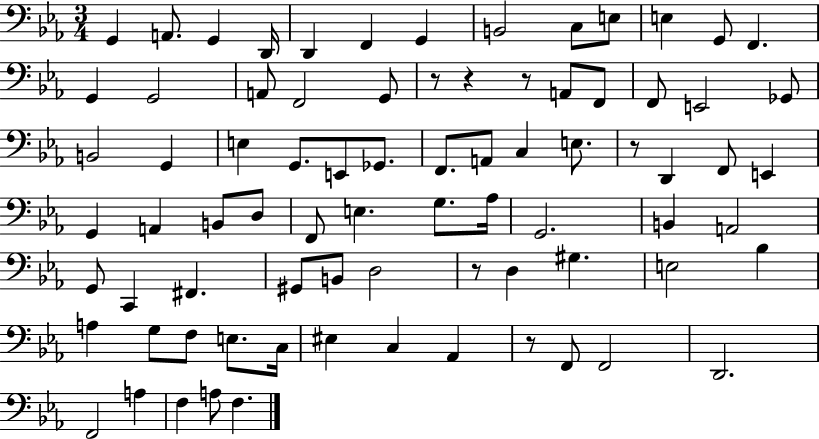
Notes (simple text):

G2/q A2/e. G2/q D2/s D2/q F2/q G2/q B2/h C3/e E3/e E3/q G2/e F2/q. G2/q G2/h A2/e F2/h G2/e R/e R/q R/e A2/e F2/e F2/e E2/h Gb2/e B2/h G2/q E3/q G2/e. E2/e Gb2/e. F2/e. A2/e C3/q E3/e. R/e D2/q F2/e E2/q G2/q A2/q B2/e D3/e F2/e E3/q. G3/e. Ab3/s G2/h. B2/q A2/h G2/e C2/q F#2/q. G#2/e B2/e D3/h R/e D3/q G#3/q. E3/h Bb3/q A3/q G3/e F3/e E3/e. C3/s E#3/q C3/q Ab2/q R/e F2/e F2/h D2/h. F2/h A3/q F3/q A3/e F3/q.